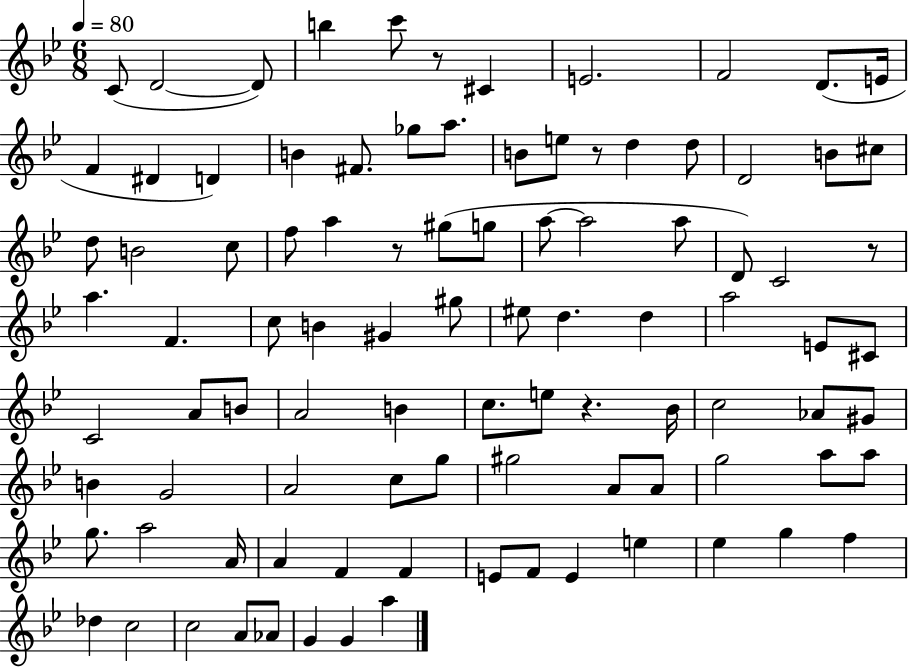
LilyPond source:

{
  \clef treble
  \numericTimeSignature
  \time 6/8
  \key bes \major
  \tempo 4 = 80
  c'8( d'2~ d'8) | b''4 c'''8 r8 cis'4 | e'2. | f'2 d'8.( e'16 | \break f'4 dis'4 d'4) | b'4 fis'8. ges''8 a''8. | b'8 e''8 r8 d''4 d''8 | d'2 b'8 cis''8 | \break d''8 b'2 c''8 | f''8 a''4 r8 gis''8( g''8 | a''8~ a''2 a''8 | d'8) c'2 r8 | \break a''4. f'4. | c''8 b'4 gis'4 gis''8 | eis''8 d''4. d''4 | a''2 e'8 cis'8 | \break c'2 a'8 b'8 | a'2 b'4 | c''8. e''8 r4. bes'16 | c''2 aes'8 gis'8 | \break b'4 g'2 | a'2 c''8 g''8 | gis''2 a'8 a'8 | g''2 a''8 a''8 | \break g''8. a''2 a'16 | a'4 f'4 f'4 | e'8 f'8 e'4 e''4 | ees''4 g''4 f''4 | \break des''4 c''2 | c''2 a'8 aes'8 | g'4 g'4 a''4 | \bar "|."
}